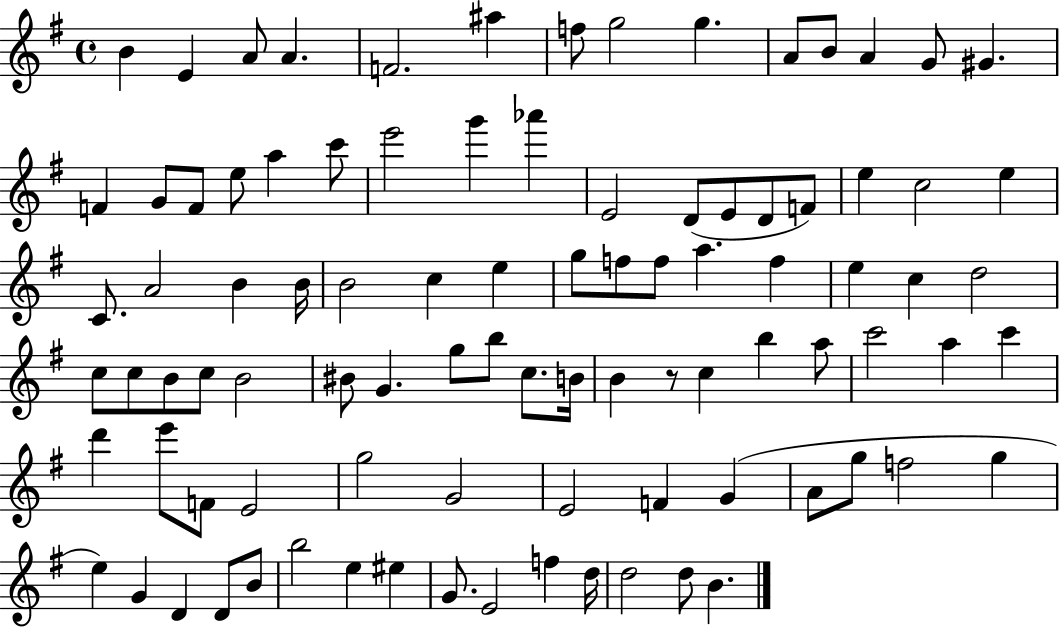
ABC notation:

X:1
T:
M:C
L:1/8
K:G
B2 E2 A A3 | =F6 ^a2 | =f g4 g3 | A B A2 G ^G3 |
=F2 G =F e a2 c' | e'4 g'2 _a'2 | E4 (D E D =F) | e2 c4 e2 |
C3/2 A4 B2 B/2 | B4 c2 e2 | g =f =f a3 =f2 | e2 c2 d4 |
c c B c B4 | ^B G3 g =b c3/2 =B/2 | B2 z c2 b2 a | c'4 a2 c'2 |
d'2 e' =F E4 | g4 G4 | E4 =F2 (G2 | A g =f4 g2 |
e2) G2 D2 D B | b4 e2 ^e2 | G3/2 E4 =f2 d/2 | d4 d B3 |]